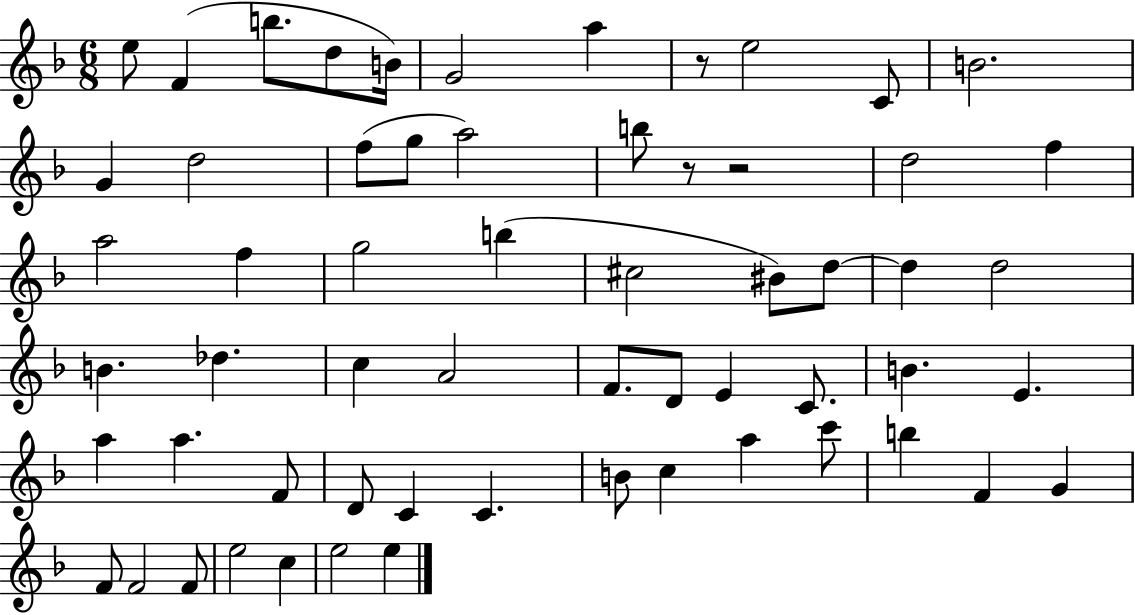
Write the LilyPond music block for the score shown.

{
  \clef treble
  \numericTimeSignature
  \time 6/8
  \key f \major
  e''8 f'4( b''8. d''8 b'16) | g'2 a''4 | r8 e''2 c'8 | b'2. | \break g'4 d''2 | f''8( g''8 a''2) | b''8 r8 r2 | d''2 f''4 | \break a''2 f''4 | g''2 b''4( | cis''2 bis'8) d''8~ | d''4 d''2 | \break b'4. des''4. | c''4 a'2 | f'8. d'8 e'4 c'8. | b'4. e'4. | \break a''4 a''4. f'8 | d'8 c'4 c'4. | b'8 c''4 a''4 c'''8 | b''4 f'4 g'4 | \break f'8 f'2 f'8 | e''2 c''4 | e''2 e''4 | \bar "|."
}